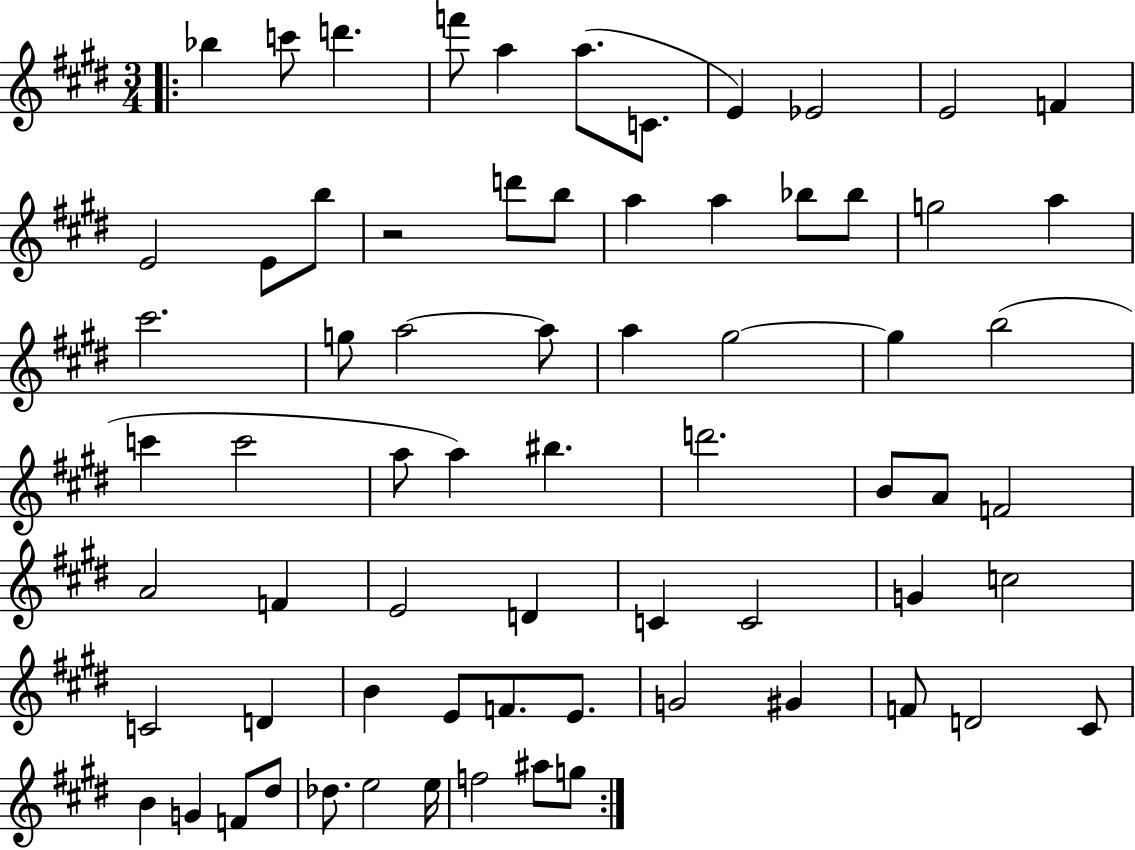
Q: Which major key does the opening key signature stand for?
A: E major